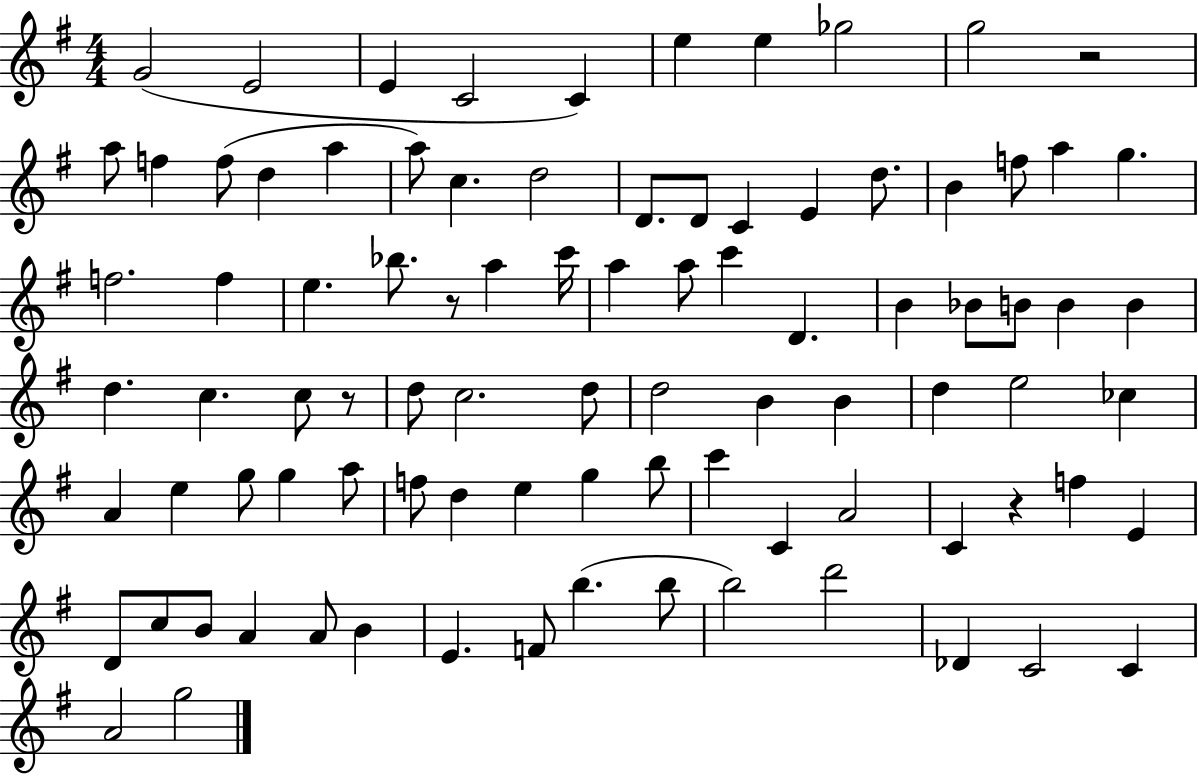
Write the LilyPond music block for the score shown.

{
  \clef treble
  \numericTimeSignature
  \time 4/4
  \key g \major
  g'2( e'2 | e'4 c'2 c'4) | e''4 e''4 ges''2 | g''2 r2 | \break a''8 f''4 f''8( d''4 a''4 | a''8) c''4. d''2 | d'8. d'8 c'4 e'4 d''8. | b'4 f''8 a''4 g''4. | \break f''2. f''4 | e''4. bes''8. r8 a''4 c'''16 | a''4 a''8 c'''4 d'4. | b'4 bes'8 b'8 b'4 b'4 | \break d''4. c''4. c''8 r8 | d''8 c''2. d''8 | d''2 b'4 b'4 | d''4 e''2 ces''4 | \break a'4 e''4 g''8 g''4 a''8 | f''8 d''4 e''4 g''4 b''8 | c'''4 c'4 a'2 | c'4 r4 f''4 e'4 | \break d'8 c''8 b'8 a'4 a'8 b'4 | e'4. f'8 b''4.( b''8 | b''2) d'''2 | des'4 c'2 c'4 | \break a'2 g''2 | \bar "|."
}